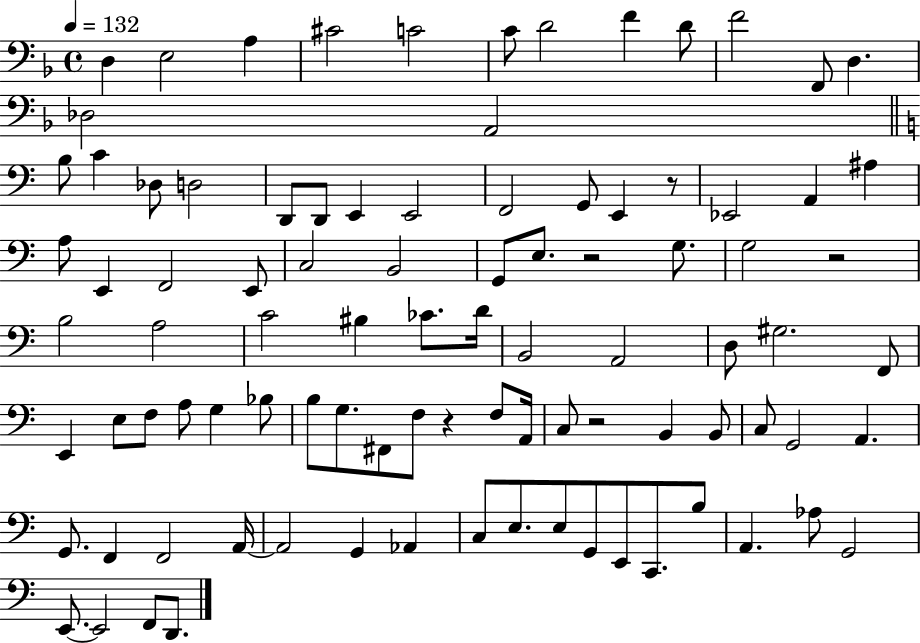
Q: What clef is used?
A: bass